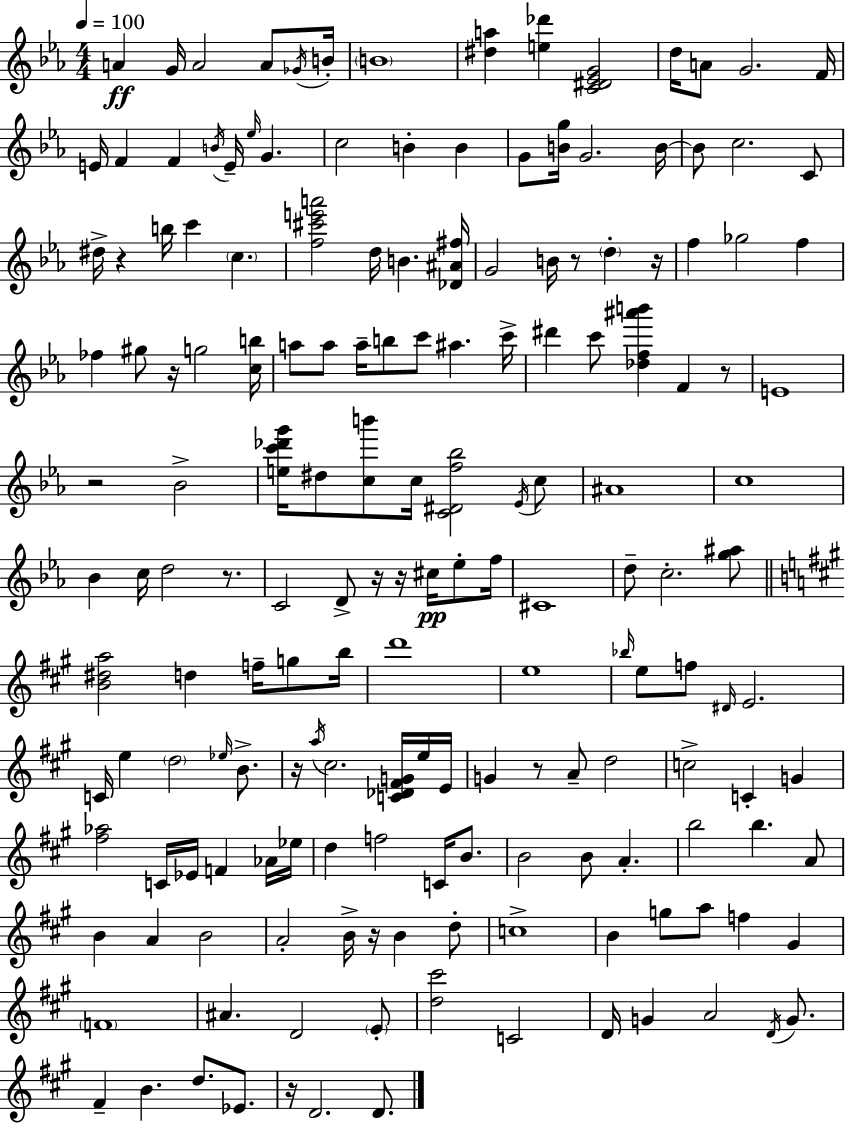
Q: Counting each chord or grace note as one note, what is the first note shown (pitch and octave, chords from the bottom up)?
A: A4